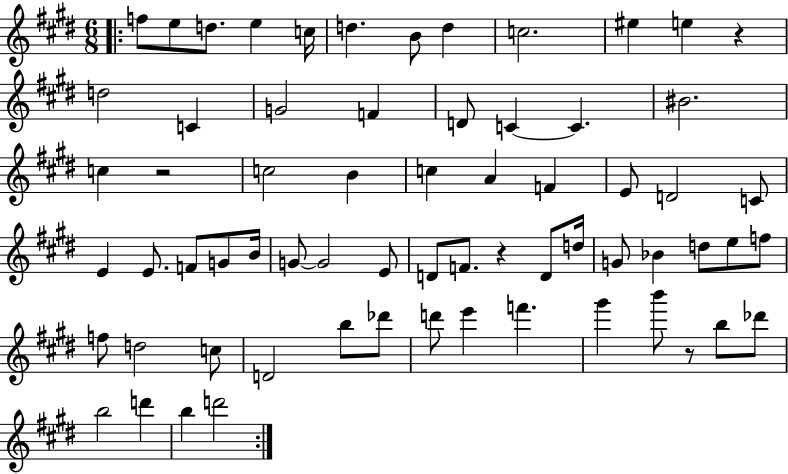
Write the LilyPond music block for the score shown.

{
  \clef treble
  \numericTimeSignature
  \time 6/8
  \key e \major
  \repeat volta 2 { \bar ".|:" f''8 e''8 d''8. e''4 c''16 | d''4. b'8 d''4 | c''2. | eis''4 e''4 r4 | \break d''2 c'4 | g'2 f'4 | d'8 c'4~ c'4. | bis'2. | \break c''4 r2 | c''2 b'4 | c''4 a'4 f'4 | e'8 d'2 c'8 | \break e'4 e'8. f'8 g'8 b'16 | g'8~ g'2 e'8 | d'8 f'8. r4 d'8 d''16 | g'8 bes'4 d''8 e''8 f''8 | \break f''8 d''2 c''8 | d'2 b''8 des'''8 | d'''8 e'''4 f'''4. | gis'''4 b'''8 r8 b''8 des'''8 | \break b''2 d'''4 | b''4 d'''2 | }
}